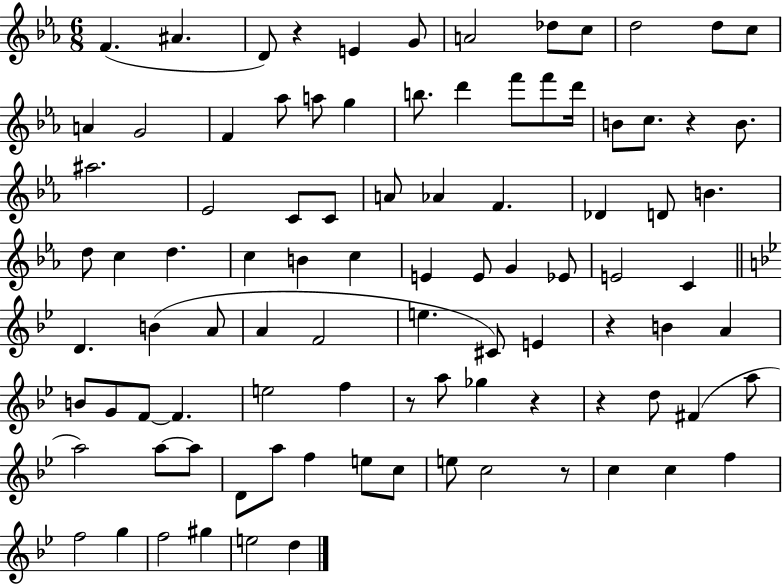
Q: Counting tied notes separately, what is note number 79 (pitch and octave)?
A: C5